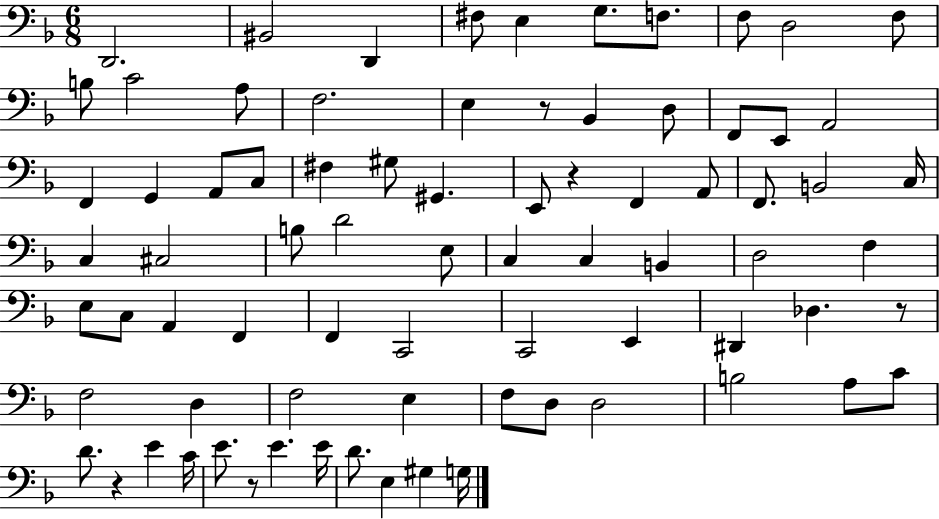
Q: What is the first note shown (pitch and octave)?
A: D2